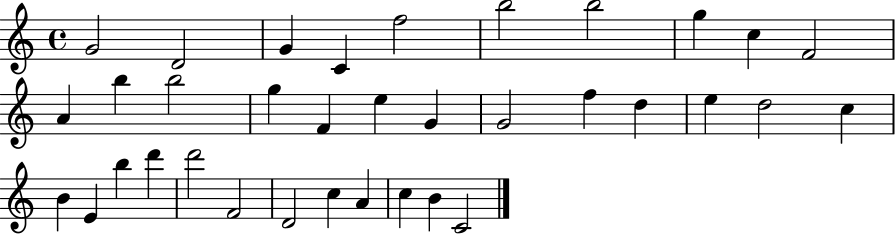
{
  \clef treble
  \time 4/4
  \defaultTimeSignature
  \key c \major
  g'2 d'2 | g'4 c'4 f''2 | b''2 b''2 | g''4 c''4 f'2 | \break a'4 b''4 b''2 | g''4 f'4 e''4 g'4 | g'2 f''4 d''4 | e''4 d''2 c''4 | \break b'4 e'4 b''4 d'''4 | d'''2 f'2 | d'2 c''4 a'4 | c''4 b'4 c'2 | \break \bar "|."
}